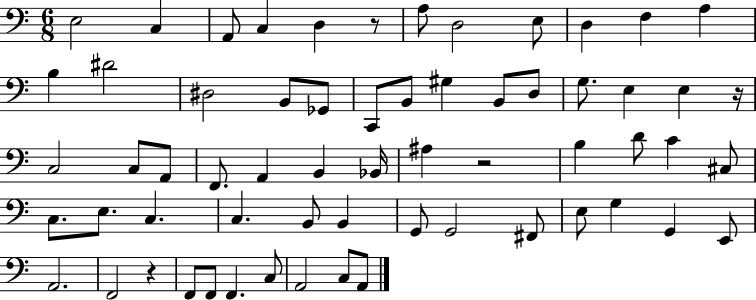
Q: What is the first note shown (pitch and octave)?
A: E3